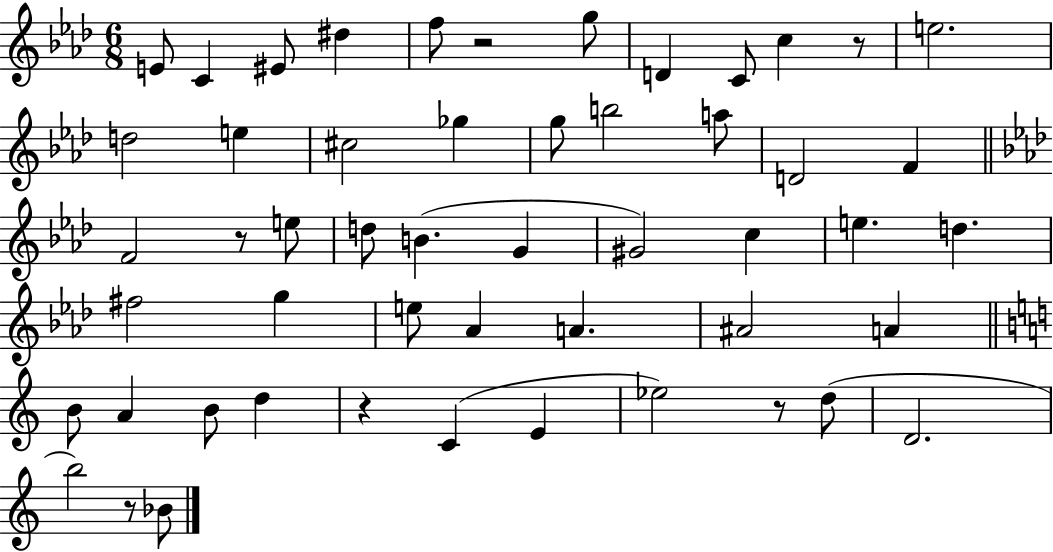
X:1
T:
M:6/8
L:1/8
K:Ab
=E C2 ^E ^d2 | f z4 g | =D2 C c2 z | =e6 |
=d4 =e2 | ^c4 _g2 | g =b4 =a | =D4 F2 ||
K:Fm
F4 z =e | =d (=B3 G2 | ^G4) c2 | =e3 =d3 |
^f4 g2 | =e A2 =A3 | ^A4 =A2 ||
K:Am
B A2 B d2 | z2 (C2 E2 | _e4) z (d | D6 |
b4) z _B |]